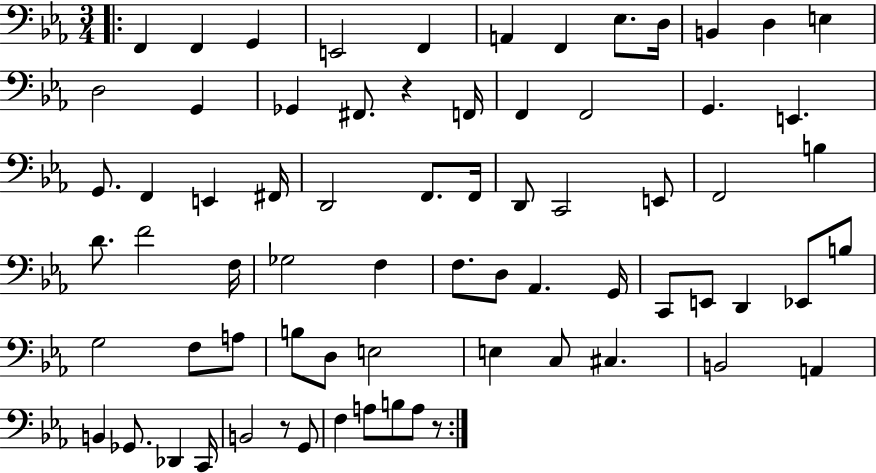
X:1
T:
M:3/4
L:1/8
K:Eb clef=bass
|: F,,2 F,,2 G,,2 | =E,,4 F,,2 | =A,,2 F,,2 E,3/2 D,/2 | =B,,2 D,2 =E,2 |
D,4 G,,2 | _G,,2 ^F,,3/2 z2 =F,,/2 | F,,2 F,,4 | G,,3 =E,,3 |
G,,3/2 F,,2 =E,,2 ^F,,/2 | D,,4 F,,3/2 F,,/2 | D,, C,,4 =E,, | F,,4 =B,2 |
D3/2 F4 F,/2 | _G,4 F,2 | F,3/2 D, A,,3 G,,/2 | C,, =E,, D,,2 _E,, =B, |
G,4 F, =A, | =B, D, =E,4 | =E,2 C, ^C,3 | =B,,4 =A,,2 |
=B,,2 _G,,3/2 _D,,2 C,,/2 | =B,,4 z G,, | F,2 =A, =B, =A, z :|